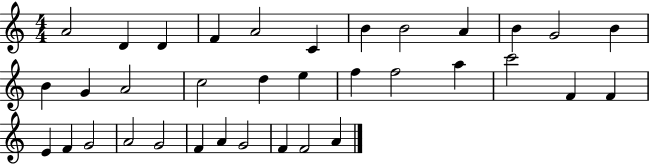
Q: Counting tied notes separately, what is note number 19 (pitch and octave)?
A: F5